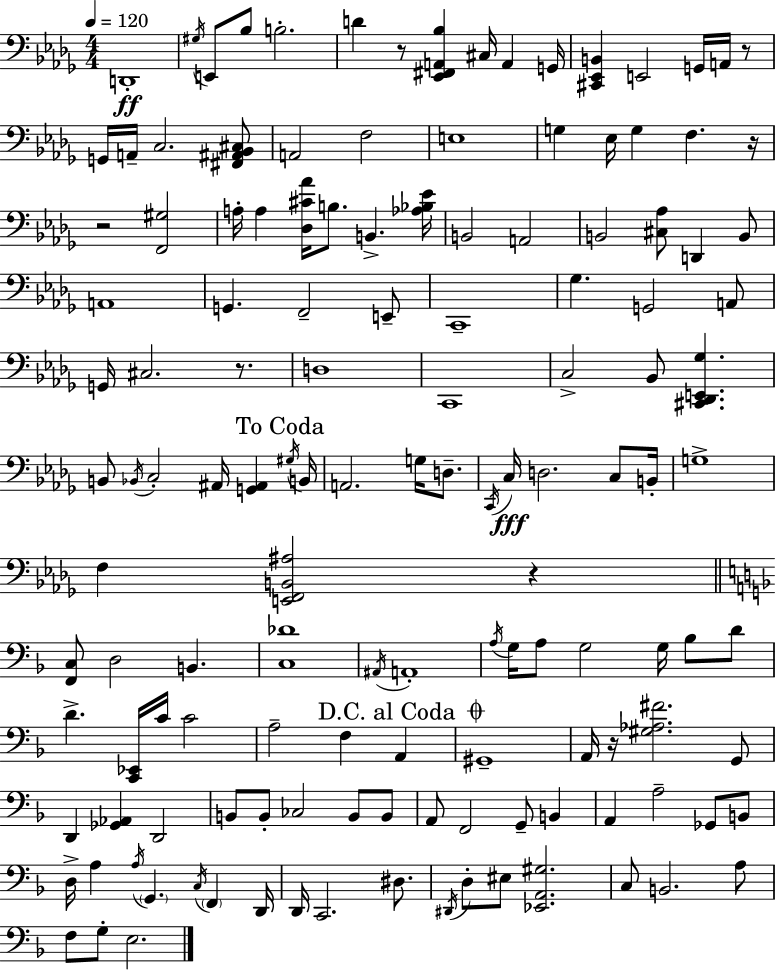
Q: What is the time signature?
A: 4/4